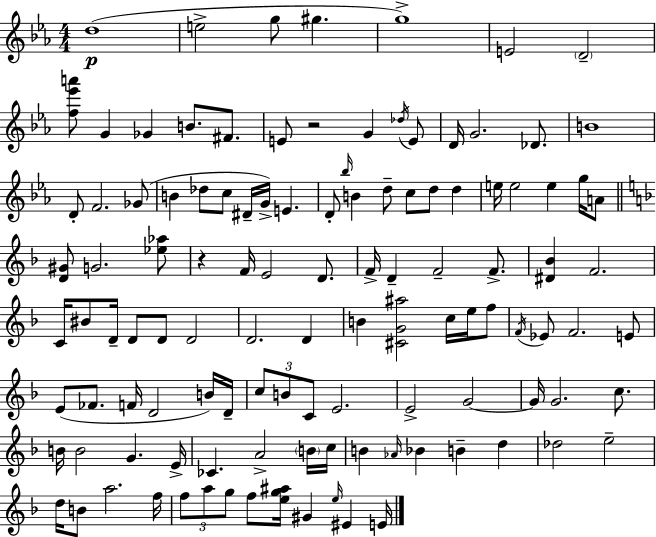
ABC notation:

X:1
T:
M:4/4
L:1/8
K:Eb
(!p!d8 | !accent!=e4 g ^g3 | !accent!g8) | =E4 !tenuto!D4 |
[fe'=a'] G2 _G2 =B3/2 ^F3/2 | =E z4 G2 {/_d/2} =E | D/2 G6 _D3/2 | =B8 |
.D F6 (_G | =B2 _d c !tenuto!^D/2 !accent!G/2) =E3 | .D {b/2} =B2 !tenuto!d c d d2 | =e/2 =e4 =e2 g/2 =A ||
K:F
[D^G] =G6 [_e_a] | z2 F/2 E4 D3/2 | !accent!F/2 !tenuto!D2 !tenuto!F4 !accent!F3/2 | [^DB]2 F6 |
C/2 ^B !tenuto!D/2 D D D4 | D6 D2 | =B2 [^CG^a]4 =c/2 e/2 f | {/F/2} _E F6 =E |
(E _F3/2 =F/2 D4 =B/2) !tenuto!D/2 | (3c =B C E6 | !accent!E4 G4- | G/2 G6 c3/2 |
=B/2 =B4 G3 !accent!E/2 | _C3 !accent!A4 =B/2 =c/2 | =B2 {_A/2} _B2 !tenuto!=B2 d2 | _d4 !tenuto!e4 |
d/2 =B a6 f/2 | (3f a g f [eg^a]/2 ^G2 {e/2} ^E2 =E/2 |]